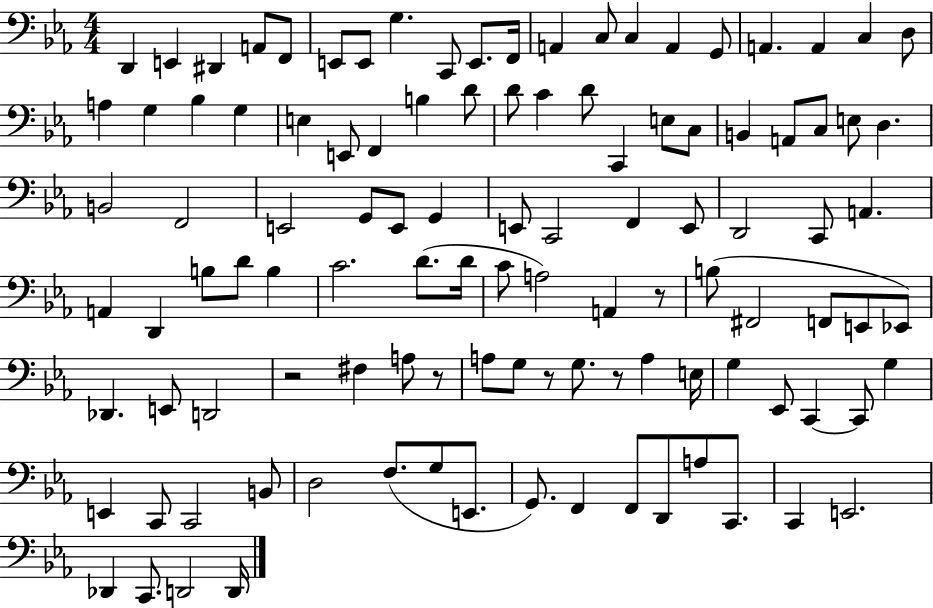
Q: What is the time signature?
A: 4/4